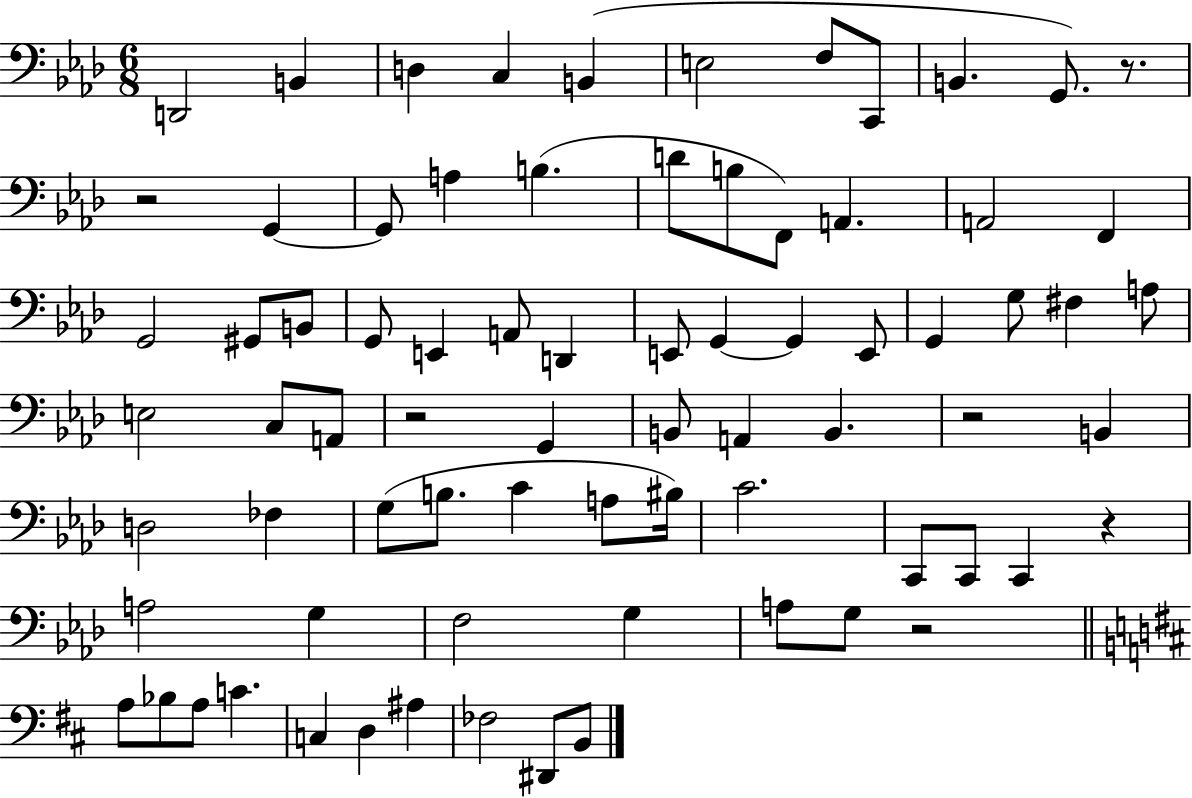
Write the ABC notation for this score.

X:1
T:
M:6/8
L:1/8
K:Ab clef=bass
=D,,4 =B,,2 | =D,2 C,2 (=B,,2 | =E,4 F, C,, | =B,,3 G,,3/2) z3/2 |
z4 G,,2- | G,, =A,2 (=B,3 | =D =B, F,,) =A,,3 | =A,,4 F,,2 |
G,,4 ^G,, =B,, | G,, =E,,2 =A,, =D,,2 | =E,, G,,2- G,,2 =E,, | G,,2 G, ^F,2 =A, |
=E,4 C, =A,, | z4 G,,2 | =B,, =A,,2 =B,,3 | z4 =B,,2 |
=D,4 _F,2 | (G, =B,3/2 C2 =A, ^B,/2) | C6 | C,, C,, C,,2 z2 |
=A,4 G,2 | F,4 G,2 | =A, G, z4 ||
K:Bm clef=bass
A, _B, A, =C3 | =C,2 D,2 ^A,2 | _F,4 ^D,, B,, |]